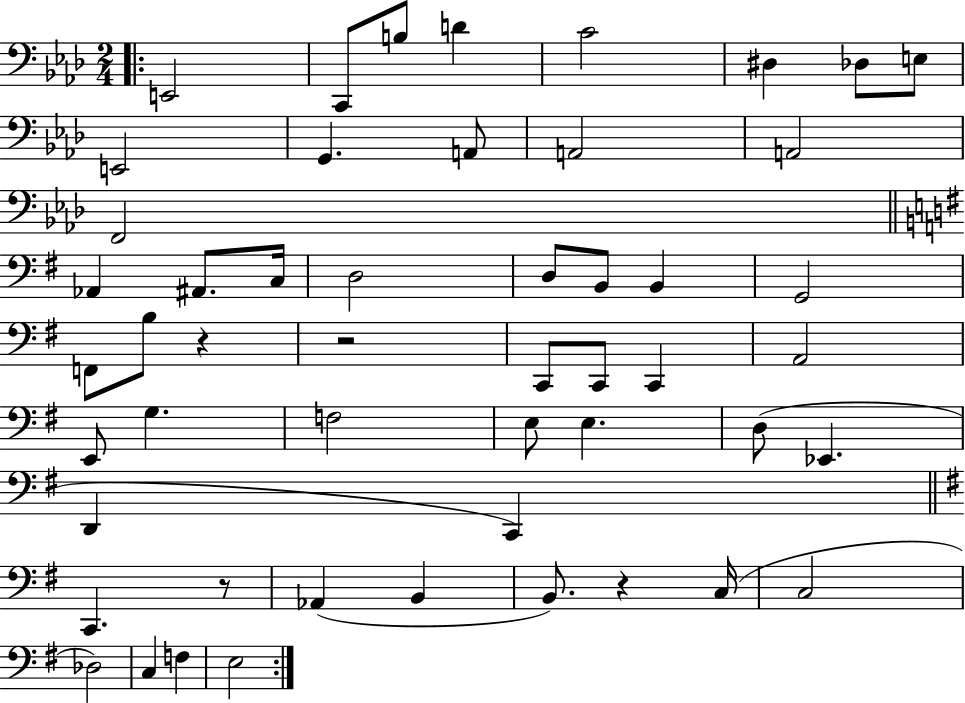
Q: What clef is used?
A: bass